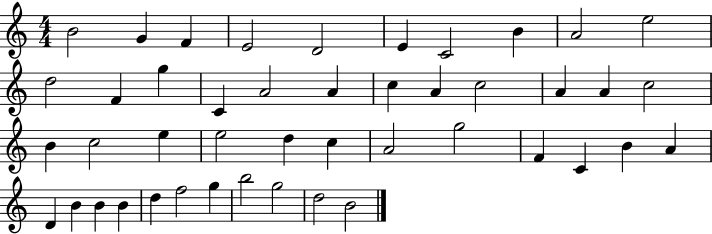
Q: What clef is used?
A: treble